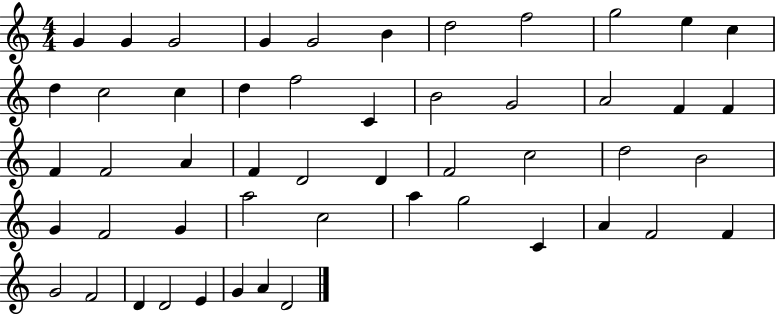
G4/q G4/q G4/h G4/q G4/h B4/q D5/h F5/h G5/h E5/q C5/q D5/q C5/h C5/q D5/q F5/h C4/q B4/h G4/h A4/h F4/q F4/q F4/q F4/h A4/q F4/q D4/h D4/q F4/h C5/h D5/h B4/h G4/q F4/h G4/q A5/h C5/h A5/q G5/h C4/q A4/q F4/h F4/q G4/h F4/h D4/q D4/h E4/q G4/q A4/q D4/h